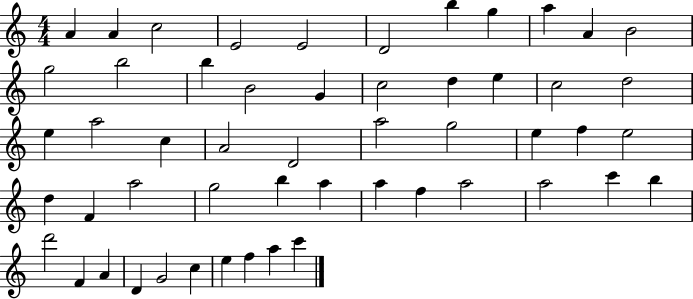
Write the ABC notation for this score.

X:1
T:
M:4/4
L:1/8
K:C
A2 A2 c4 | E4 E4 | D4 b2 g2 | a2 A2 B4 |
g4 b4 | b2 B4 G2 | c4 d2 e2 | c4 d4 |
e2 a4 c2 | A4 D4 | a4 g4 | e2 f2 e4 |
d2 F2 a4 | g4 b2 a2 | a2 f2 a4 | a4 c'2 b2 |
d'4 F2 A2 | D2 G4 c2 | e2 f2 a2 c'2 |]